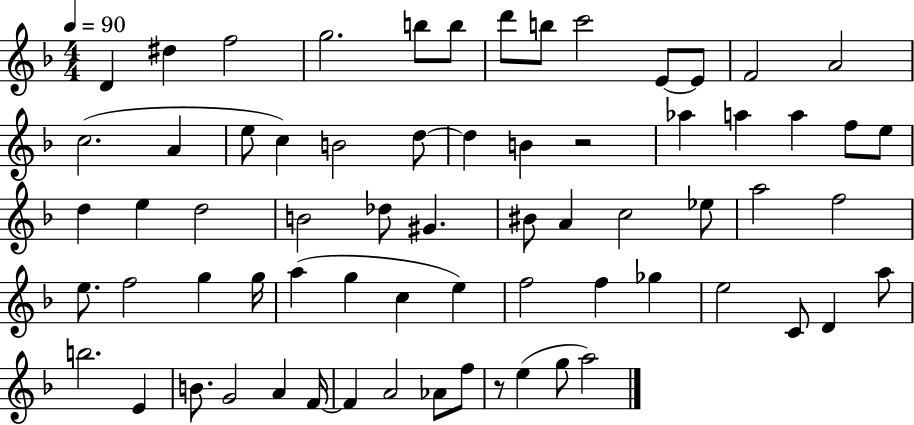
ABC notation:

X:1
T:
M:4/4
L:1/8
Q:1/4=90
K:F
D2 ^d2 f4 | g6 =b =b | d' =b c'4 E- E | F4 A4 |
(c6 A2 | e c2) =B4 d- | d2 =B2 z4 | _a2 =a2 =a2 f e |
d2 e2 d4 | =B4 _d ^G3 | ^B A2 c4 _e | a4 f4 |
e3/2 f4 g2 g/2 | (a2 g2 c2 e2) | f4 f2 _g2 | e4 C D2 a |
=b6 E2 | =B3/2 G4 A2 F/2- | F2 A4 _A f | z (e2 g a4) |]